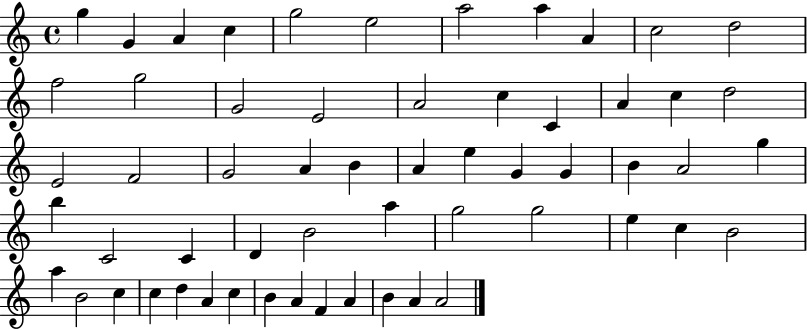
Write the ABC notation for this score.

X:1
T:
M:C
L:1/8
K:C
g2 G2 A2 c2 | g4 e4 | a4 a2 A2 | c4 d4 |
f4 g4 | G4 E4 | A4 c2 C2 | A2 c2 d4 |
E4 F4 | G4 A2 B2 | A2 e2 G2 G2 | B2 A4 g2 |
b2 C4 C2 | D2 B4 a2 | g4 g4 | e2 c2 B4 |
a2 B4 c2 | c2 d2 A2 c2 | B2 A2 F2 A2 | B2 A2 A4 |]